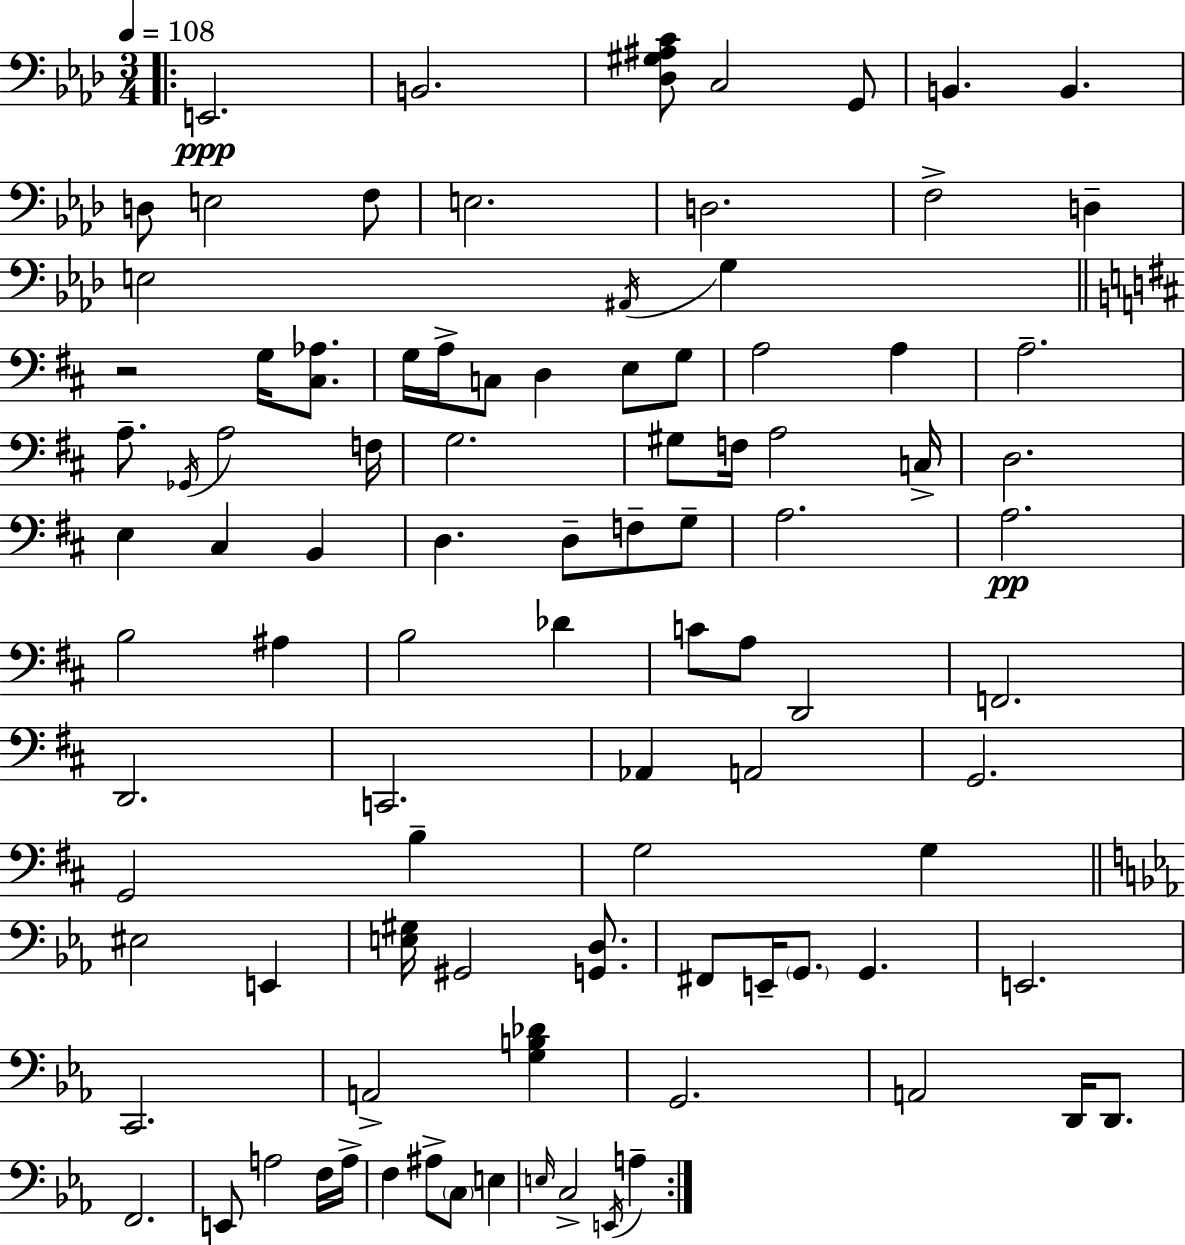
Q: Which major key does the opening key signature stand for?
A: Ab major